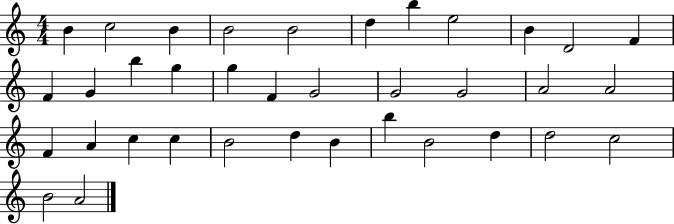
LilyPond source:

{
  \clef treble
  \numericTimeSignature
  \time 4/4
  \key c \major
  b'4 c''2 b'4 | b'2 b'2 | d''4 b''4 e''2 | b'4 d'2 f'4 | \break f'4 g'4 b''4 g''4 | g''4 f'4 g'2 | g'2 g'2 | a'2 a'2 | \break f'4 a'4 c''4 c''4 | b'2 d''4 b'4 | b''4 b'2 d''4 | d''2 c''2 | \break b'2 a'2 | \bar "|."
}